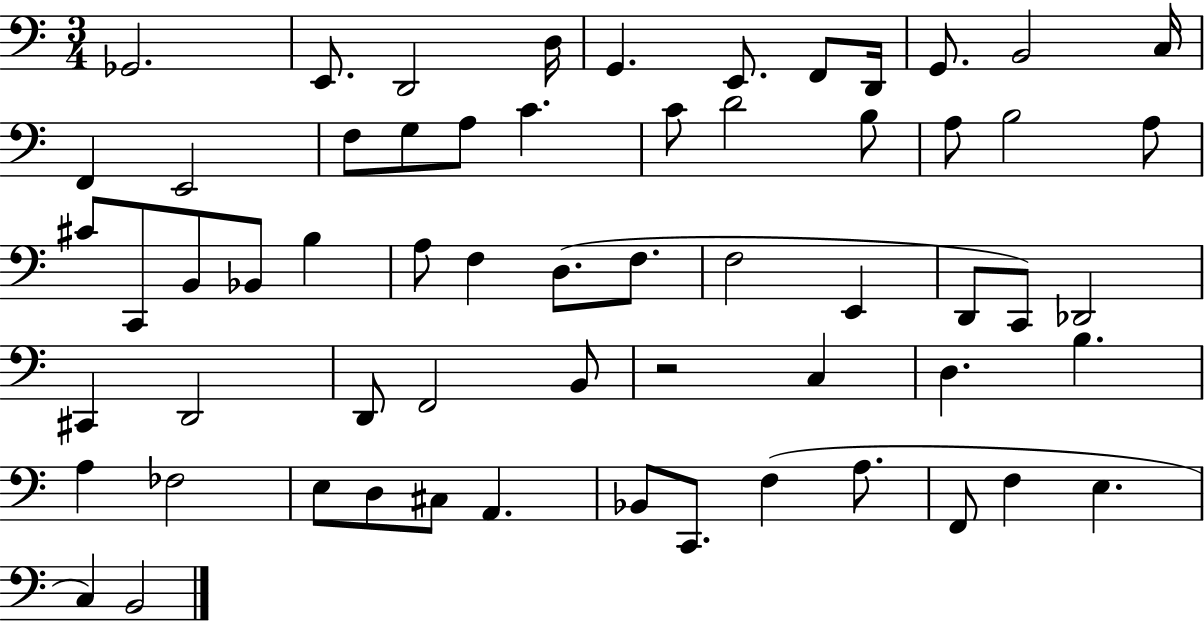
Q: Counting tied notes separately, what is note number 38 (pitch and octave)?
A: C#2